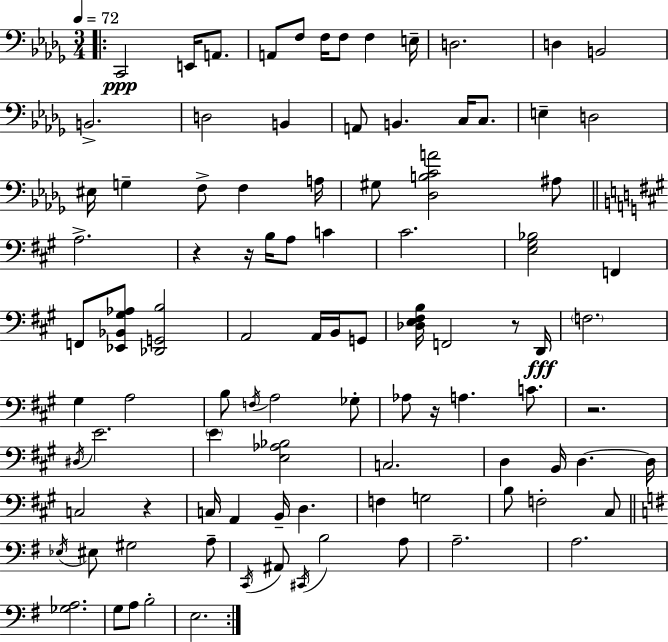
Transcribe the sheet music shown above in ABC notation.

X:1
T:
M:3/4
L:1/8
Q:1/4=72
K:Bbm clef=bass
|: !ppp!C,,4 =E,,/2 =A,,3/2 | =A,, F, F,/2 F, F,2 !tenuto!=E,/2 | =D,6 | =D,2 =B,,4 |
!accent!=B,,6 | =D,4 =B,,2 | =A,, =B,,3 C,/2 C,3/2 | !tenuto!=E,2 =D,4 |
^E,/2 !tenuto!=G,2 !accent!F, F,2 =A,/2 | ^G, [D,=B,C=A]4 ^A, ||
K:A clef=bass
!accent!A,6 | z2 z/2 B,/2 A, =C2 | C6 | [E,G,_B,]4 =F,,2 |
=F,, [_E,,_B,,G,_A,] [_D,,=G,,=B,]4 | A,,4 A,,/2 B,,/2 =G,, | [_D,E,F,B,]/2 =F,,4 z !fff!=D,,/2 | =F,6 |
G,2 A,4 | B, {/=F,/2} A,4 ._G, | _A, z/2 =A,3 =C3/2 | z6 |
{/^D,/2} E6 | E2 [E,_A,_B,]4 | =C,6 | D,2 B,,/2 D,3- D,/2 |
=C,4 z2 | =C,/2 A,,2 !tenuto!B,,/2 D,3 | =F,2 =G,4 | B, .=F,4 C, ||
K:Em clef=bass
{/_E,/2} ^E, ^G,4 !tenuto!A, | {/C,,/2} ^A,, {/^C,,/2} B,4 =A, | !tenuto!A,6 | A,6 |
[_G,A,]6 | G, A, .B,4 | E,6 :|